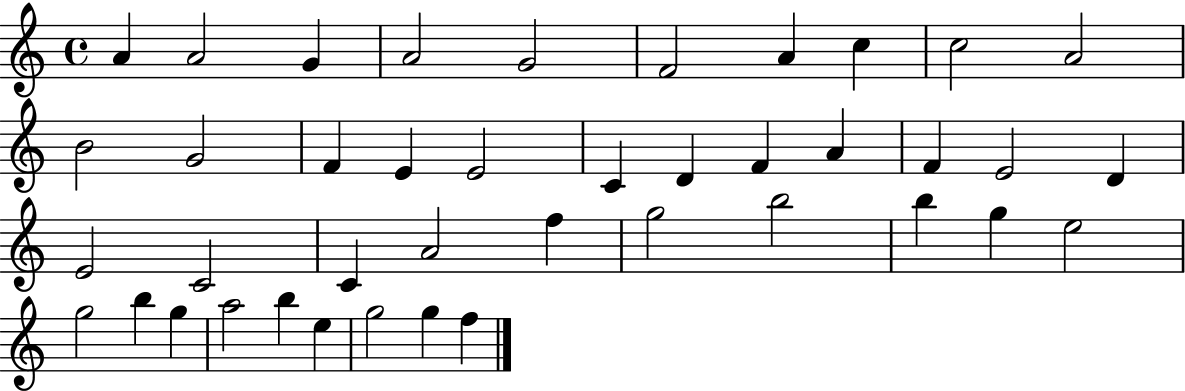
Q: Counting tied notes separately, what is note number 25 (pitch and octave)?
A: C4